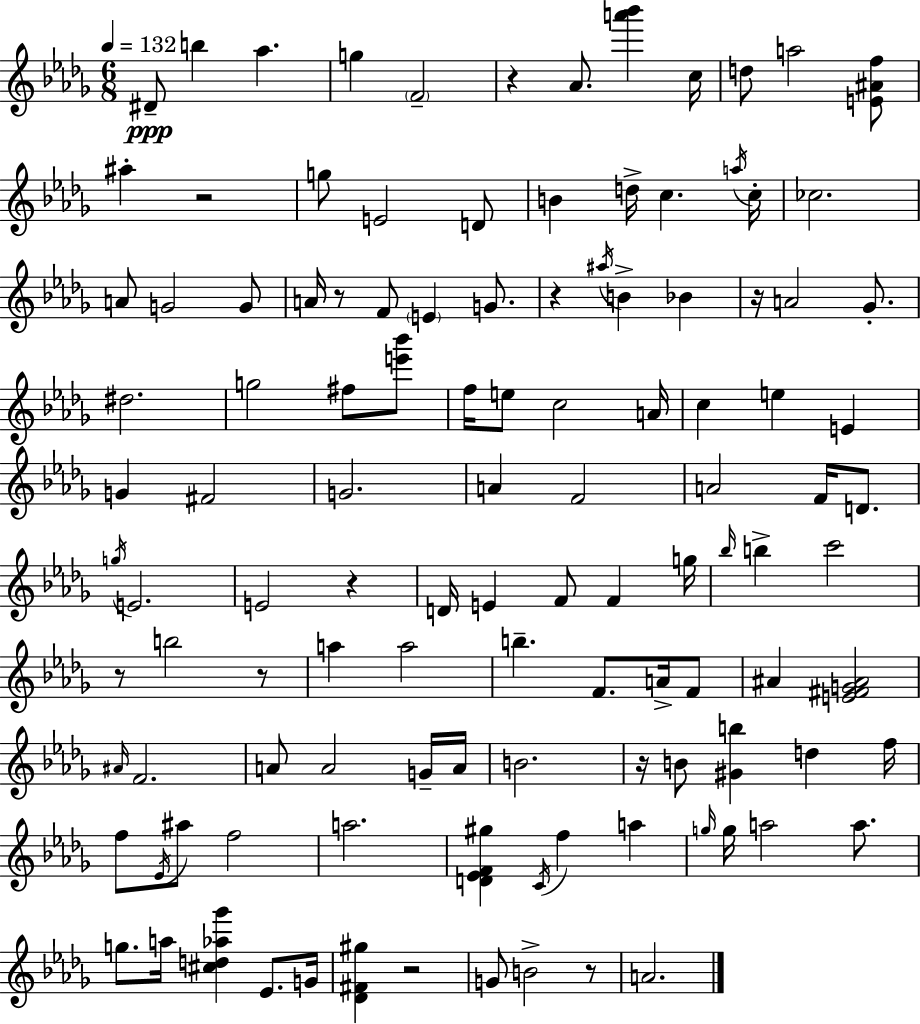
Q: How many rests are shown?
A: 11